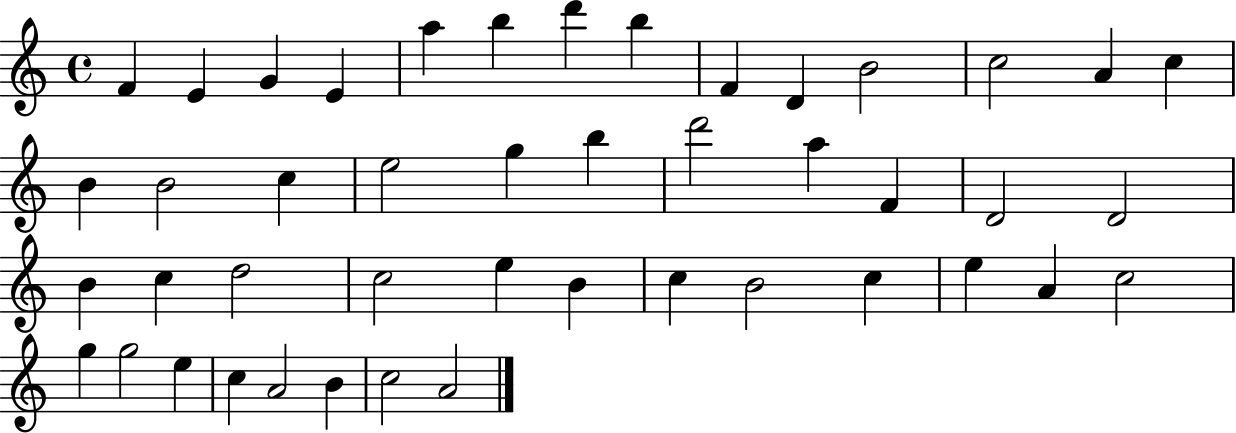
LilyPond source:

{
  \clef treble
  \time 4/4
  \defaultTimeSignature
  \key c \major
  f'4 e'4 g'4 e'4 | a''4 b''4 d'''4 b''4 | f'4 d'4 b'2 | c''2 a'4 c''4 | \break b'4 b'2 c''4 | e''2 g''4 b''4 | d'''2 a''4 f'4 | d'2 d'2 | \break b'4 c''4 d''2 | c''2 e''4 b'4 | c''4 b'2 c''4 | e''4 a'4 c''2 | \break g''4 g''2 e''4 | c''4 a'2 b'4 | c''2 a'2 | \bar "|."
}